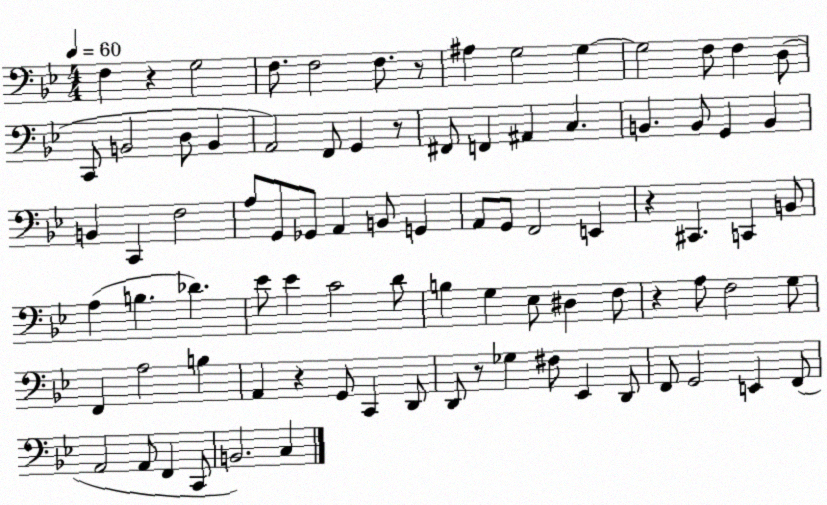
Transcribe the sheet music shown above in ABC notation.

X:1
T:
M:4/4
L:1/8
Q:1/4=60
K:Bb clef=bass
F,2 z2 G,4 | F,3/2 F,4 F,3/2 z | ^A,2 G,4 G,2- | G,4 F, F,2 (D, |
C,, =B,,4 D, =B,,2 | A,,4) F,, G,,2 z | ^F,, =F,,2 ^A,,2 C,3 | =B,,3 =B,, G,,2 =B,,2 |
=B,,2 C,,2 F,4 | A, G,, _G,, A,,2 =B,, =G,,2 | A,, G,, F,,4 =E,,2 | z2 ^C,,3 =C,,2 =B,, |
(A,2 =B,3 _D3) | E E2 C4 D | =B,2 G,2 E, ^D,2 F, | z2 A, F,4 G, |
F,,2 A,4 =B,2 | A,,2 z2 G,, C,,2 D,, | D,, z _G,2 ^F, E,,2 D,, | F,, G,,4 =E,,2 (F,, |
A,,4 A,, F,,2 C,, | =B,,6) C,2 |]